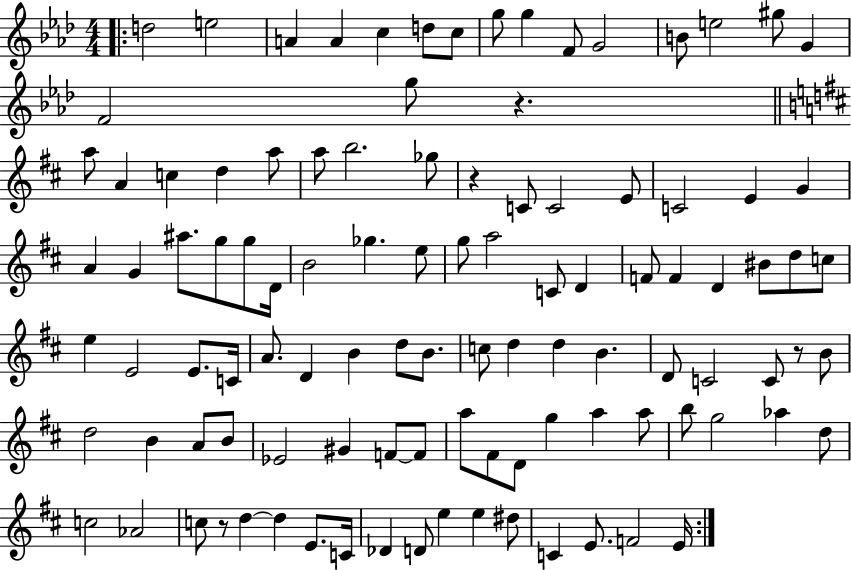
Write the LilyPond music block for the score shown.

{
  \clef treble
  \numericTimeSignature
  \time 4/4
  \key aes \major
  \repeat volta 2 { \bar ".|:" d''2 e''2 | a'4 a'4 c''4 d''8 c''8 | g''8 g''4 f'8 g'2 | b'8 e''2 gis''8 g'4 | \break f'2 g''8 r4. | \bar "||" \break \key b \minor a''8 a'4 c''4 d''4 a''8 | a''8 b''2. ges''8 | r4 c'8 c'2 e'8 | c'2 e'4 g'4 | \break a'4 g'4 ais''8. g''8 g''8 d'16 | b'2 ges''4. e''8 | g''8 a''2 c'8 d'4 | f'8 f'4 d'4 bis'8 d''8 c''8 | \break e''4 e'2 e'8. c'16 | a'8. d'4 b'4 d''8 b'8. | c''8 d''4 d''4 b'4. | d'8 c'2 c'8 r8 b'8 | \break d''2 b'4 a'8 b'8 | ees'2 gis'4 f'8~ f'8 | a''8 fis'8 d'8 g''4 a''4 a''8 | b''8 g''2 aes''4 d''8 | \break c''2 aes'2 | c''8 r8 d''4~ d''4 e'8. c'16 | des'4 d'8 e''4 e''4 dis''8 | c'4 e'8. f'2 e'16 | \break }
}